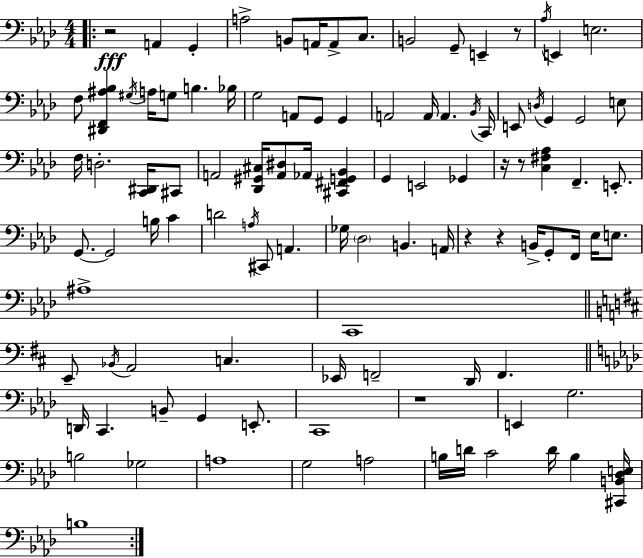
R/h A2/q G2/q A3/h B2/e A2/s A2/e C3/e. B2/h G2/e E2/q R/e {Ab3/s} E2/q E3/h. F3/e [D#2,F2,A#3,Bb3]/q {G#3/s} A3/s G3/e B3/q. Bb3/s G3/h A2/e G2/e G2/q A2/h A2/s A2/q. {Bb2/s} C2/s E2/e {D3/s} G2/q G2/h E3/e F3/s D3/h. [C2,D#2]/s C#2/e A2/h [Db2,G#2,C#3]/s [A2,D#3]/e Ab2/s [C#2,F#2,G2,Bb2]/q G2/q E2/h Gb2/q R/s R/e [C3,F#3,Ab3]/q F2/q. E2/e. G2/e. G2/h B3/s C4/q D4/h {A3/s} C#2/e A2/q. Gb3/s Db3/h B2/q. A2/s R/q R/q B2/s G2/e F2/s Eb3/s E3/e. A#3/w C2/w E2/e {Bb2/s} A2/h C3/q. Eb2/s F2/h D2/s F2/q. D2/s C2/q. B2/e G2/q E2/e. C2/w R/w E2/q G3/h. B3/h Gb3/h A3/w G3/h A3/h B3/s D4/s C4/h D4/s B3/q [C#2,B2,Db3,E3]/s B3/w